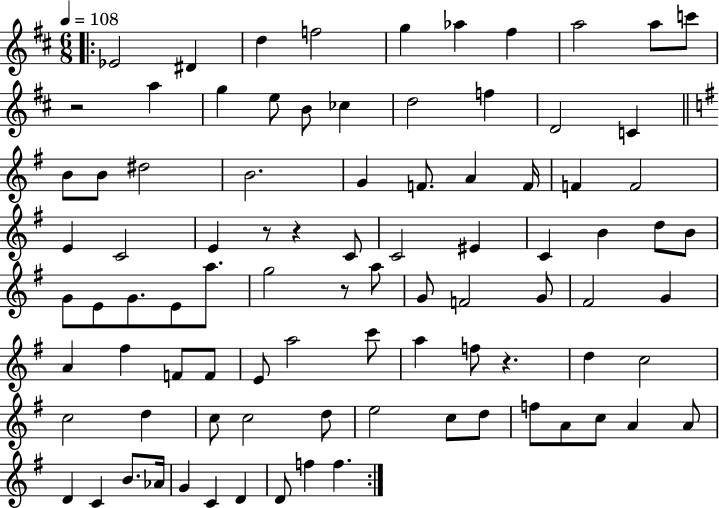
{
  \clef treble
  \numericTimeSignature
  \time 6/8
  \key d \major
  \tempo 4 = 108
  \repeat volta 2 { \bar ".|:" ees'2 dis'4 | d''4 f''2 | g''4 aes''4 fis''4 | a''2 a''8 c'''8 | \break r2 a''4 | g''4 e''8 b'8 ces''4 | d''2 f''4 | d'2 c'4 | \break \bar "||" \break \key e \minor b'8 b'8 dis''2 | b'2. | g'4 f'8. a'4 f'16 | f'4 f'2 | \break e'4 c'2 | e'4 r8 r4 c'8 | c'2 eis'4 | c'4 b'4 d''8 b'8 | \break g'8 e'8 g'8. e'8 a''8. | g''2 r8 a''8 | g'8 f'2 g'8 | fis'2 g'4 | \break a'4 fis''4 f'8 f'8 | e'8 a''2 c'''8 | a''4 f''8 r4. | d''4 c''2 | \break c''2 d''4 | c''8 c''2 d''8 | e''2 c''8 d''8 | f''8 a'8 c''8 a'4 a'8 | \break d'4 c'4 b'8. aes'16 | g'4 c'4 d'4 | d'8 f''4 f''4. | }
}